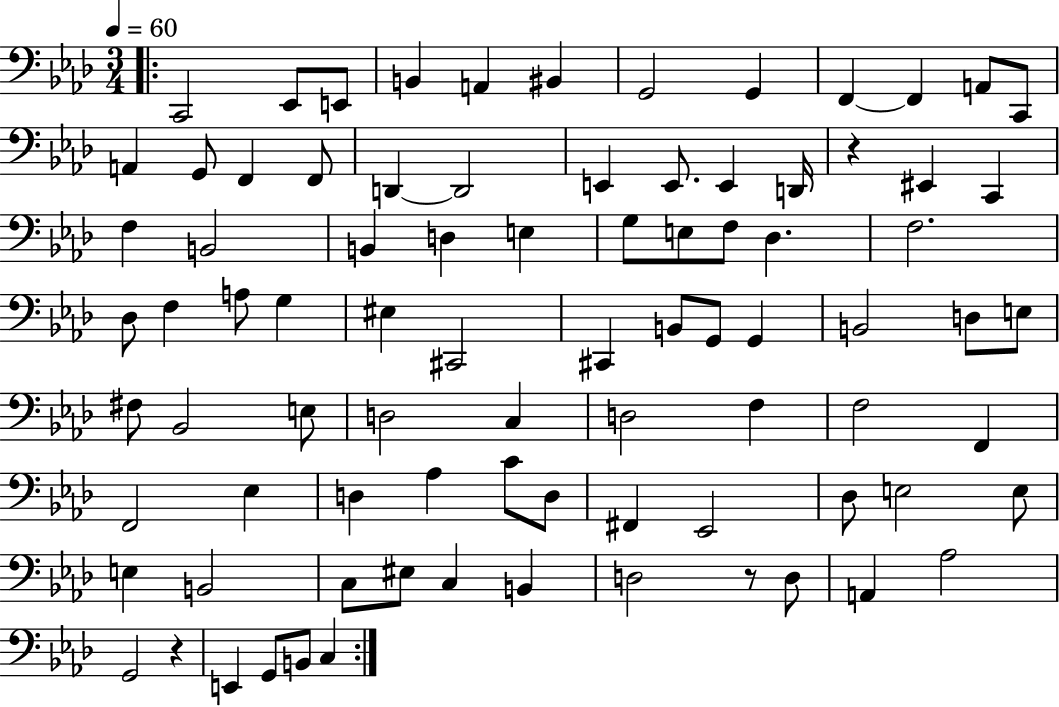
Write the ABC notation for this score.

X:1
T:
M:3/4
L:1/8
Q:1/4=60
K:Ab clef=bass
|: C,,4 E,, =E,, | =B,,2 =A,,2 ^B,,2 | G,,4 G,,2 | F,,2- F,,2 =A,, C,, |
=A,,2 G,, F,,2 F,, | =D,,2- =D,,4 | =E,,2 =E,,3/2 =E,,2 =D,,/2 | z2 ^E,,2 C,,2 |
F,2 =B,,4 | =B,,2 =D,2 =E,2 | G, =E, F, D,3 | F,6 |
D, F,2 =A, G,2 | ^E,2 ^C,,4 | ^C,,2 =B,, G,, G,,2 | =B,,4 =D, =E, |
^F, B,,4 =E, | =D,4 C,2 | =D,4 F,2 | F,4 F,,2 |
F,,4 E,2 | =D,2 A,2 C =D, | ^F,,2 E,,4 | D, =E,4 =E, |
=E,2 =B,,4 | C, ^E, C,2 =B,,2 | =D,4 z =D, | =A,,2 _A,4 |
G,,4 z2 | =E,,2 G,, =B,, C,2 :|